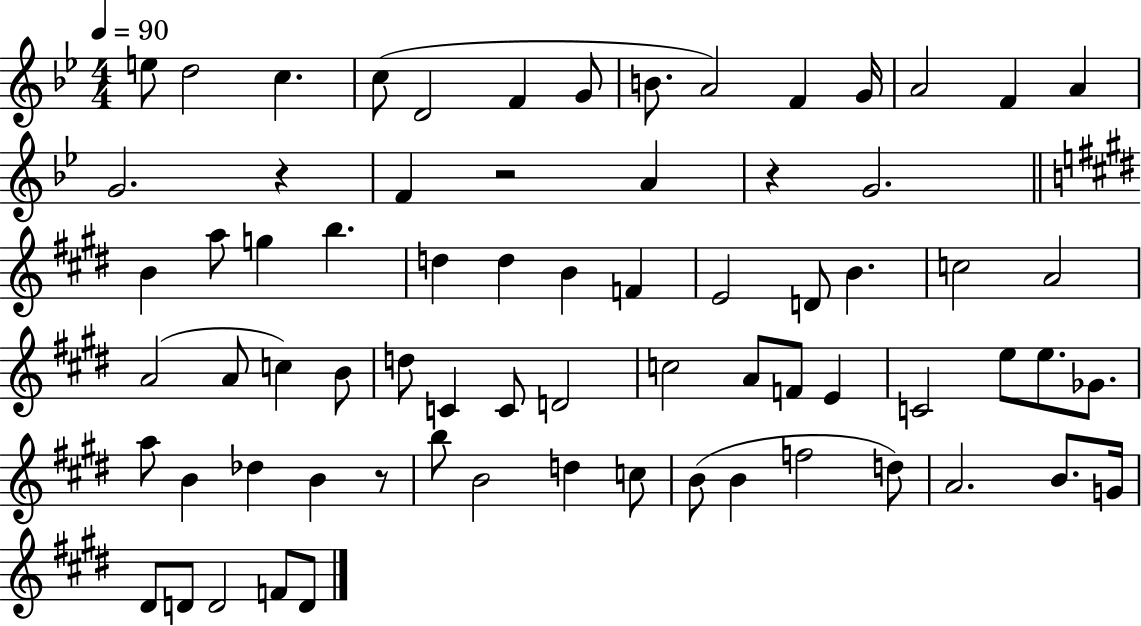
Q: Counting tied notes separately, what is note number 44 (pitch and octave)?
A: C4